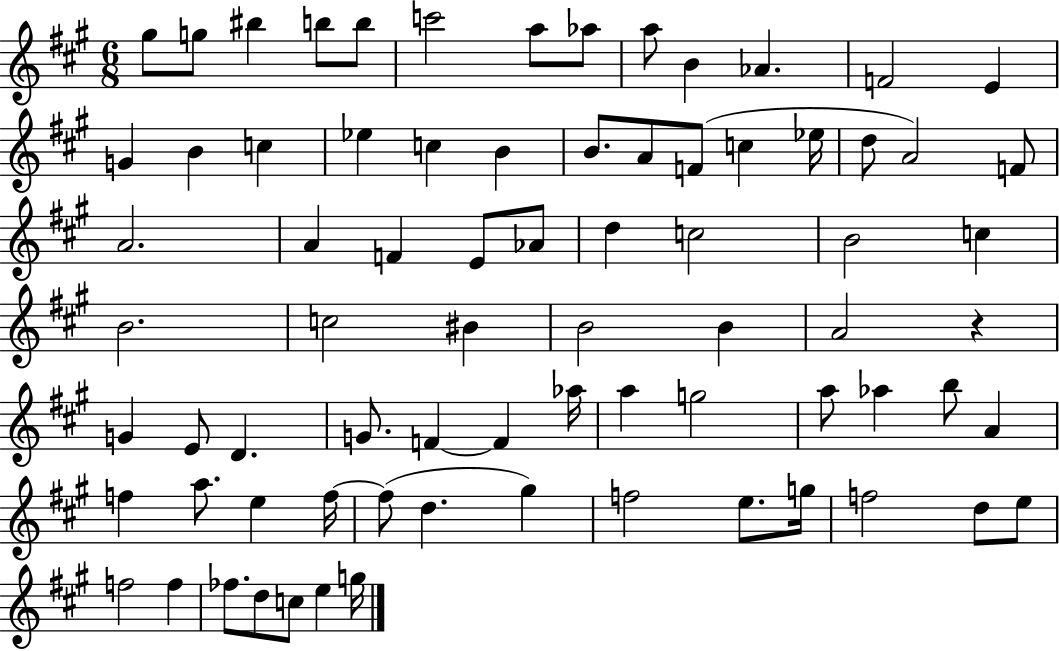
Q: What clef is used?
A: treble